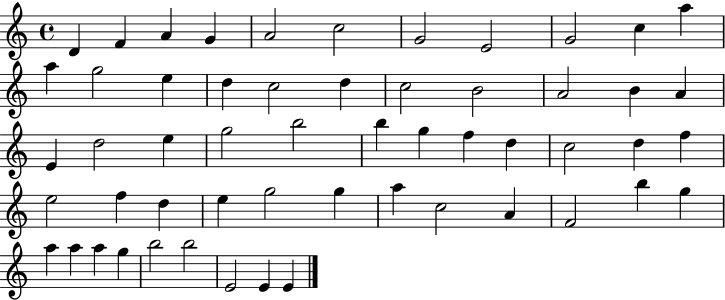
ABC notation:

X:1
T:
M:C
L:1/8
K:C
D2 F2 A2 G2 | A4 c4 | G4 E4 | G4 c2 a2 |
a2 g4 e2 | d2 c4 d2 | c4 B4 | A4 B2 A2 |
E2 d4 e2 | g4 b4 | b2 g2 f2 d2 | c4 d2 f2 |
e4 f2 d2 | e2 g4 g2 | a2 c4 A2 | F4 b2 g2 |
a2 a2 a2 g2 | b4 b4 | E4 E2 E2 |]